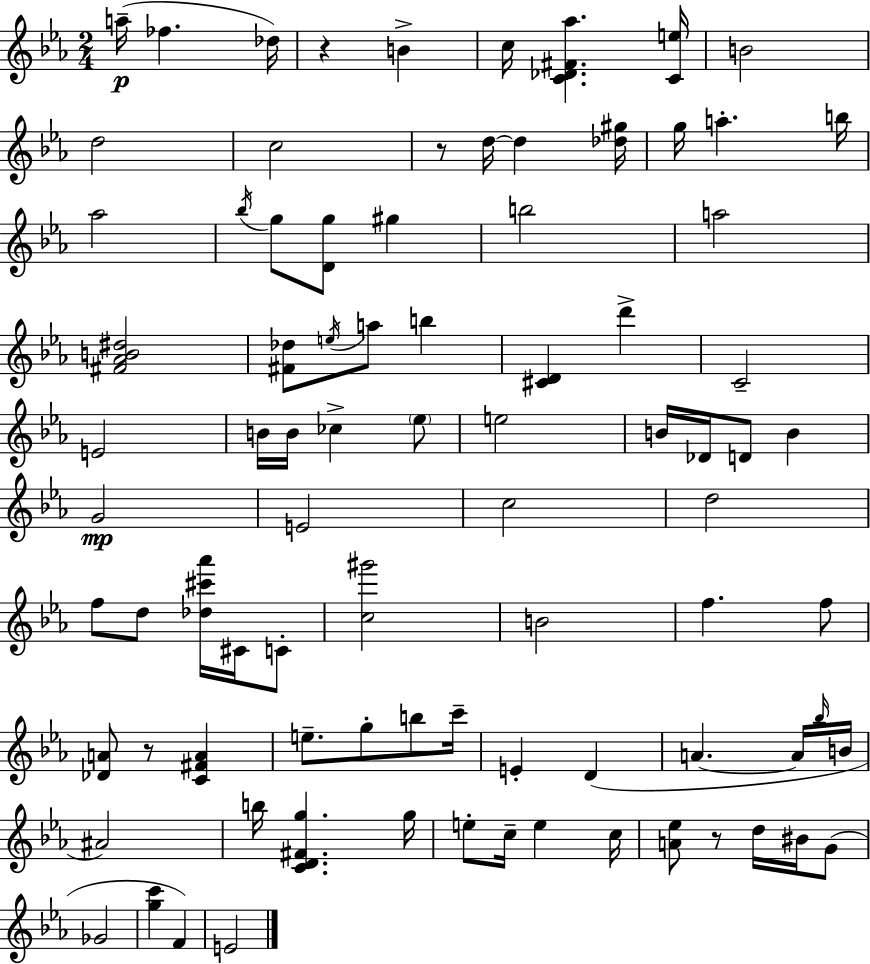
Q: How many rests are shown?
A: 4